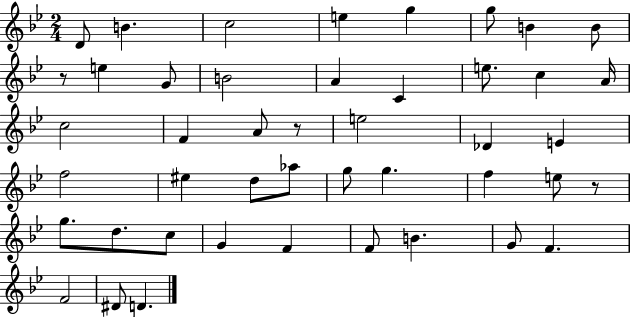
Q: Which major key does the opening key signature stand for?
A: Bb major